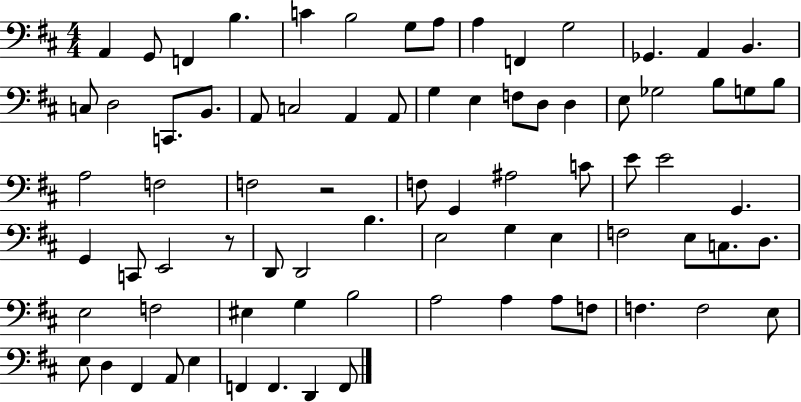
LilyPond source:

{
  \clef bass
  \numericTimeSignature
  \time 4/4
  \key d \major
  a,4 g,8 f,4 b4. | c'4 b2 g8 a8 | a4 f,4 g2 | ges,4. a,4 b,4. | \break c8 d2 c,8. b,8. | a,8 c2 a,4 a,8 | g4 e4 f8 d8 d4 | e8 ges2 b8 g8 b8 | \break a2 f2 | f2 r2 | f8 g,4 ais2 c'8 | e'8 e'2 g,4. | \break g,4 c,8 e,2 r8 | d,8 d,2 b4. | e2 g4 e4 | f2 e8 c8. d8. | \break e2 f2 | eis4 g4 b2 | a2 a4 a8 f8 | f4. f2 e8 | \break e8 d4 fis,4 a,8 e4 | f,4 f,4. d,4 f,8 | \bar "|."
}